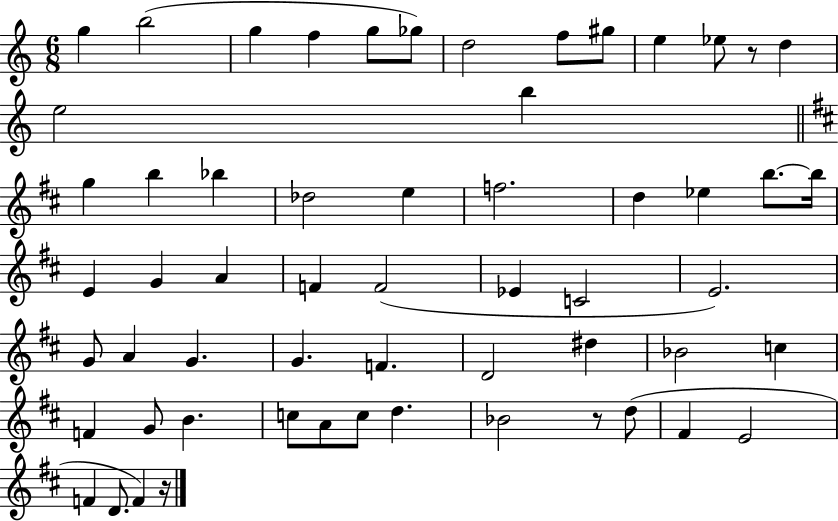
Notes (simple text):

G5/q B5/h G5/q F5/q G5/e Gb5/e D5/h F5/e G#5/e E5/q Eb5/e R/e D5/q E5/h B5/q G5/q B5/q Bb5/q Db5/h E5/q F5/h. D5/q Eb5/q B5/e. B5/s E4/q G4/q A4/q F4/q F4/h Eb4/q C4/h E4/h. G4/e A4/q G4/q. G4/q. F4/q. D4/h D#5/q Bb4/h C5/q F4/q G4/e B4/q. C5/e A4/e C5/e D5/q. Bb4/h R/e D5/e F#4/q E4/h F4/q D4/e. F4/q R/s